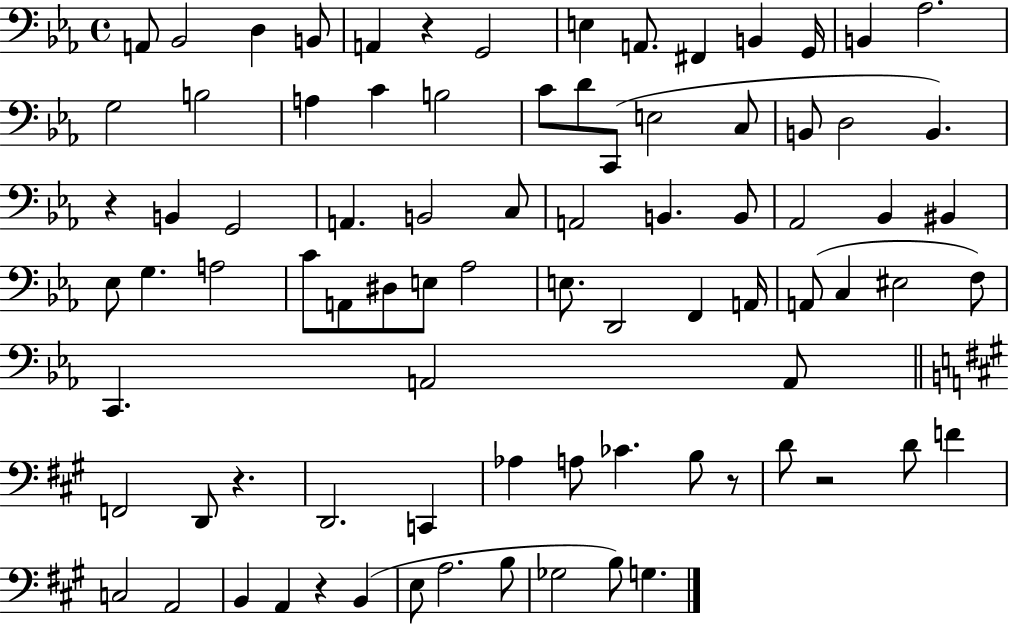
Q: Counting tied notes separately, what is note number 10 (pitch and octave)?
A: B2